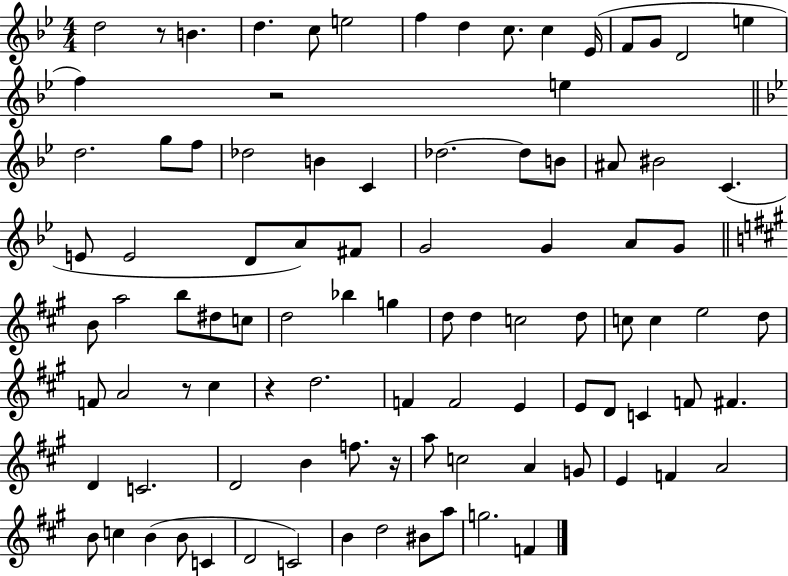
X:1
T:
M:4/4
L:1/8
K:Bb
d4 z =B3 | d3 c =e4 | f2 d2 c3/2 c2 (E/2 | F G D4 =e2 |
f2) z4 =e2 ||
K:Gm
d6 g f | _d4 =B2 C2 | _d6- _d =B | ^A ^B4 (C3 |
=E =E4 D A) ^F | G4 G2 A G ||
K:A
B a4 b ^d =c | d4 _b2 =g2 | d d2 =c4 d | =c =c2 e4 d |
=F A4 z c2 | z2 d6 | =F2 =F4 E2 | E D =C2 =F ^F3 |
D2 =C6 | D4 B2 =f3/2 z/2 | a =c4 A2 =G | E2 =F2 A4 |
B =c2 (B2 B =C2 | D4 =C4) | B2 d4 ^B a | =g6 =F2 |]